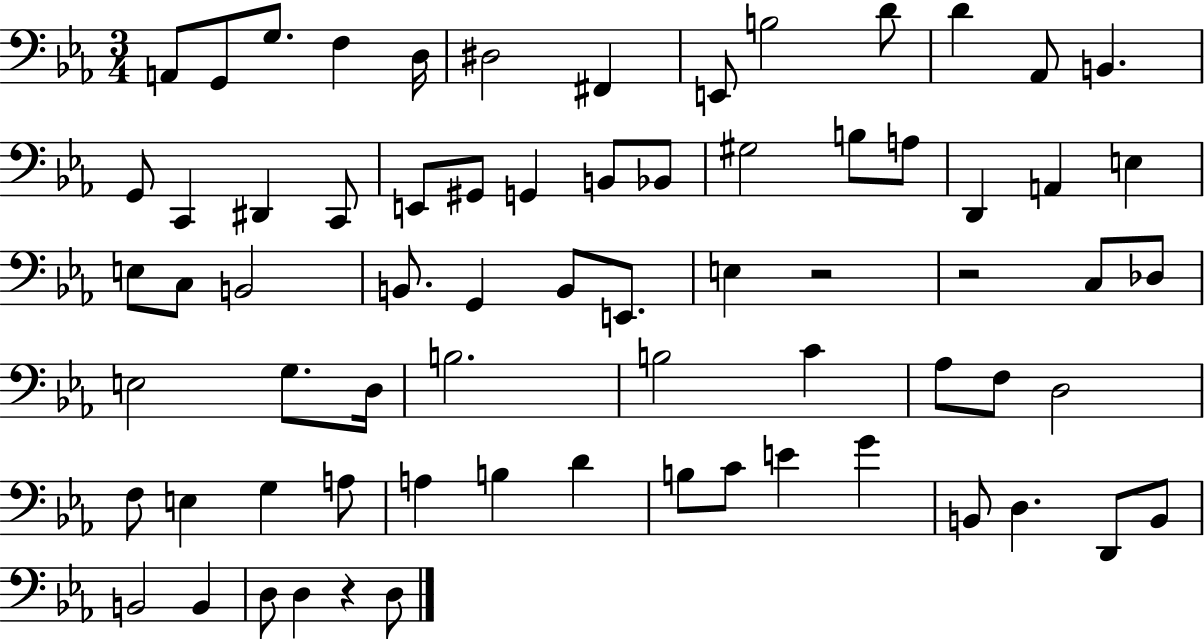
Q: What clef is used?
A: bass